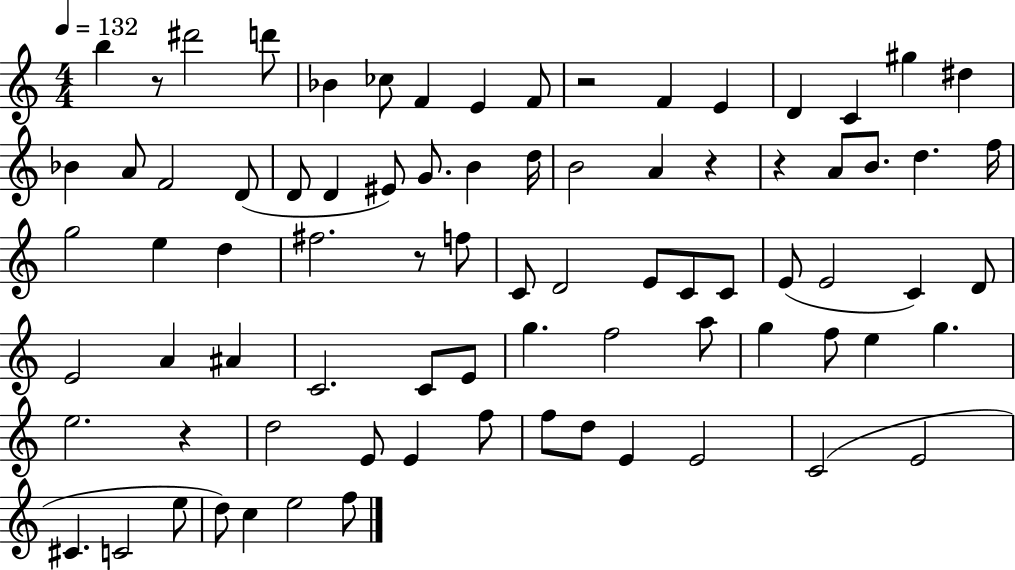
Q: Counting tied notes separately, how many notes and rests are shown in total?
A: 81